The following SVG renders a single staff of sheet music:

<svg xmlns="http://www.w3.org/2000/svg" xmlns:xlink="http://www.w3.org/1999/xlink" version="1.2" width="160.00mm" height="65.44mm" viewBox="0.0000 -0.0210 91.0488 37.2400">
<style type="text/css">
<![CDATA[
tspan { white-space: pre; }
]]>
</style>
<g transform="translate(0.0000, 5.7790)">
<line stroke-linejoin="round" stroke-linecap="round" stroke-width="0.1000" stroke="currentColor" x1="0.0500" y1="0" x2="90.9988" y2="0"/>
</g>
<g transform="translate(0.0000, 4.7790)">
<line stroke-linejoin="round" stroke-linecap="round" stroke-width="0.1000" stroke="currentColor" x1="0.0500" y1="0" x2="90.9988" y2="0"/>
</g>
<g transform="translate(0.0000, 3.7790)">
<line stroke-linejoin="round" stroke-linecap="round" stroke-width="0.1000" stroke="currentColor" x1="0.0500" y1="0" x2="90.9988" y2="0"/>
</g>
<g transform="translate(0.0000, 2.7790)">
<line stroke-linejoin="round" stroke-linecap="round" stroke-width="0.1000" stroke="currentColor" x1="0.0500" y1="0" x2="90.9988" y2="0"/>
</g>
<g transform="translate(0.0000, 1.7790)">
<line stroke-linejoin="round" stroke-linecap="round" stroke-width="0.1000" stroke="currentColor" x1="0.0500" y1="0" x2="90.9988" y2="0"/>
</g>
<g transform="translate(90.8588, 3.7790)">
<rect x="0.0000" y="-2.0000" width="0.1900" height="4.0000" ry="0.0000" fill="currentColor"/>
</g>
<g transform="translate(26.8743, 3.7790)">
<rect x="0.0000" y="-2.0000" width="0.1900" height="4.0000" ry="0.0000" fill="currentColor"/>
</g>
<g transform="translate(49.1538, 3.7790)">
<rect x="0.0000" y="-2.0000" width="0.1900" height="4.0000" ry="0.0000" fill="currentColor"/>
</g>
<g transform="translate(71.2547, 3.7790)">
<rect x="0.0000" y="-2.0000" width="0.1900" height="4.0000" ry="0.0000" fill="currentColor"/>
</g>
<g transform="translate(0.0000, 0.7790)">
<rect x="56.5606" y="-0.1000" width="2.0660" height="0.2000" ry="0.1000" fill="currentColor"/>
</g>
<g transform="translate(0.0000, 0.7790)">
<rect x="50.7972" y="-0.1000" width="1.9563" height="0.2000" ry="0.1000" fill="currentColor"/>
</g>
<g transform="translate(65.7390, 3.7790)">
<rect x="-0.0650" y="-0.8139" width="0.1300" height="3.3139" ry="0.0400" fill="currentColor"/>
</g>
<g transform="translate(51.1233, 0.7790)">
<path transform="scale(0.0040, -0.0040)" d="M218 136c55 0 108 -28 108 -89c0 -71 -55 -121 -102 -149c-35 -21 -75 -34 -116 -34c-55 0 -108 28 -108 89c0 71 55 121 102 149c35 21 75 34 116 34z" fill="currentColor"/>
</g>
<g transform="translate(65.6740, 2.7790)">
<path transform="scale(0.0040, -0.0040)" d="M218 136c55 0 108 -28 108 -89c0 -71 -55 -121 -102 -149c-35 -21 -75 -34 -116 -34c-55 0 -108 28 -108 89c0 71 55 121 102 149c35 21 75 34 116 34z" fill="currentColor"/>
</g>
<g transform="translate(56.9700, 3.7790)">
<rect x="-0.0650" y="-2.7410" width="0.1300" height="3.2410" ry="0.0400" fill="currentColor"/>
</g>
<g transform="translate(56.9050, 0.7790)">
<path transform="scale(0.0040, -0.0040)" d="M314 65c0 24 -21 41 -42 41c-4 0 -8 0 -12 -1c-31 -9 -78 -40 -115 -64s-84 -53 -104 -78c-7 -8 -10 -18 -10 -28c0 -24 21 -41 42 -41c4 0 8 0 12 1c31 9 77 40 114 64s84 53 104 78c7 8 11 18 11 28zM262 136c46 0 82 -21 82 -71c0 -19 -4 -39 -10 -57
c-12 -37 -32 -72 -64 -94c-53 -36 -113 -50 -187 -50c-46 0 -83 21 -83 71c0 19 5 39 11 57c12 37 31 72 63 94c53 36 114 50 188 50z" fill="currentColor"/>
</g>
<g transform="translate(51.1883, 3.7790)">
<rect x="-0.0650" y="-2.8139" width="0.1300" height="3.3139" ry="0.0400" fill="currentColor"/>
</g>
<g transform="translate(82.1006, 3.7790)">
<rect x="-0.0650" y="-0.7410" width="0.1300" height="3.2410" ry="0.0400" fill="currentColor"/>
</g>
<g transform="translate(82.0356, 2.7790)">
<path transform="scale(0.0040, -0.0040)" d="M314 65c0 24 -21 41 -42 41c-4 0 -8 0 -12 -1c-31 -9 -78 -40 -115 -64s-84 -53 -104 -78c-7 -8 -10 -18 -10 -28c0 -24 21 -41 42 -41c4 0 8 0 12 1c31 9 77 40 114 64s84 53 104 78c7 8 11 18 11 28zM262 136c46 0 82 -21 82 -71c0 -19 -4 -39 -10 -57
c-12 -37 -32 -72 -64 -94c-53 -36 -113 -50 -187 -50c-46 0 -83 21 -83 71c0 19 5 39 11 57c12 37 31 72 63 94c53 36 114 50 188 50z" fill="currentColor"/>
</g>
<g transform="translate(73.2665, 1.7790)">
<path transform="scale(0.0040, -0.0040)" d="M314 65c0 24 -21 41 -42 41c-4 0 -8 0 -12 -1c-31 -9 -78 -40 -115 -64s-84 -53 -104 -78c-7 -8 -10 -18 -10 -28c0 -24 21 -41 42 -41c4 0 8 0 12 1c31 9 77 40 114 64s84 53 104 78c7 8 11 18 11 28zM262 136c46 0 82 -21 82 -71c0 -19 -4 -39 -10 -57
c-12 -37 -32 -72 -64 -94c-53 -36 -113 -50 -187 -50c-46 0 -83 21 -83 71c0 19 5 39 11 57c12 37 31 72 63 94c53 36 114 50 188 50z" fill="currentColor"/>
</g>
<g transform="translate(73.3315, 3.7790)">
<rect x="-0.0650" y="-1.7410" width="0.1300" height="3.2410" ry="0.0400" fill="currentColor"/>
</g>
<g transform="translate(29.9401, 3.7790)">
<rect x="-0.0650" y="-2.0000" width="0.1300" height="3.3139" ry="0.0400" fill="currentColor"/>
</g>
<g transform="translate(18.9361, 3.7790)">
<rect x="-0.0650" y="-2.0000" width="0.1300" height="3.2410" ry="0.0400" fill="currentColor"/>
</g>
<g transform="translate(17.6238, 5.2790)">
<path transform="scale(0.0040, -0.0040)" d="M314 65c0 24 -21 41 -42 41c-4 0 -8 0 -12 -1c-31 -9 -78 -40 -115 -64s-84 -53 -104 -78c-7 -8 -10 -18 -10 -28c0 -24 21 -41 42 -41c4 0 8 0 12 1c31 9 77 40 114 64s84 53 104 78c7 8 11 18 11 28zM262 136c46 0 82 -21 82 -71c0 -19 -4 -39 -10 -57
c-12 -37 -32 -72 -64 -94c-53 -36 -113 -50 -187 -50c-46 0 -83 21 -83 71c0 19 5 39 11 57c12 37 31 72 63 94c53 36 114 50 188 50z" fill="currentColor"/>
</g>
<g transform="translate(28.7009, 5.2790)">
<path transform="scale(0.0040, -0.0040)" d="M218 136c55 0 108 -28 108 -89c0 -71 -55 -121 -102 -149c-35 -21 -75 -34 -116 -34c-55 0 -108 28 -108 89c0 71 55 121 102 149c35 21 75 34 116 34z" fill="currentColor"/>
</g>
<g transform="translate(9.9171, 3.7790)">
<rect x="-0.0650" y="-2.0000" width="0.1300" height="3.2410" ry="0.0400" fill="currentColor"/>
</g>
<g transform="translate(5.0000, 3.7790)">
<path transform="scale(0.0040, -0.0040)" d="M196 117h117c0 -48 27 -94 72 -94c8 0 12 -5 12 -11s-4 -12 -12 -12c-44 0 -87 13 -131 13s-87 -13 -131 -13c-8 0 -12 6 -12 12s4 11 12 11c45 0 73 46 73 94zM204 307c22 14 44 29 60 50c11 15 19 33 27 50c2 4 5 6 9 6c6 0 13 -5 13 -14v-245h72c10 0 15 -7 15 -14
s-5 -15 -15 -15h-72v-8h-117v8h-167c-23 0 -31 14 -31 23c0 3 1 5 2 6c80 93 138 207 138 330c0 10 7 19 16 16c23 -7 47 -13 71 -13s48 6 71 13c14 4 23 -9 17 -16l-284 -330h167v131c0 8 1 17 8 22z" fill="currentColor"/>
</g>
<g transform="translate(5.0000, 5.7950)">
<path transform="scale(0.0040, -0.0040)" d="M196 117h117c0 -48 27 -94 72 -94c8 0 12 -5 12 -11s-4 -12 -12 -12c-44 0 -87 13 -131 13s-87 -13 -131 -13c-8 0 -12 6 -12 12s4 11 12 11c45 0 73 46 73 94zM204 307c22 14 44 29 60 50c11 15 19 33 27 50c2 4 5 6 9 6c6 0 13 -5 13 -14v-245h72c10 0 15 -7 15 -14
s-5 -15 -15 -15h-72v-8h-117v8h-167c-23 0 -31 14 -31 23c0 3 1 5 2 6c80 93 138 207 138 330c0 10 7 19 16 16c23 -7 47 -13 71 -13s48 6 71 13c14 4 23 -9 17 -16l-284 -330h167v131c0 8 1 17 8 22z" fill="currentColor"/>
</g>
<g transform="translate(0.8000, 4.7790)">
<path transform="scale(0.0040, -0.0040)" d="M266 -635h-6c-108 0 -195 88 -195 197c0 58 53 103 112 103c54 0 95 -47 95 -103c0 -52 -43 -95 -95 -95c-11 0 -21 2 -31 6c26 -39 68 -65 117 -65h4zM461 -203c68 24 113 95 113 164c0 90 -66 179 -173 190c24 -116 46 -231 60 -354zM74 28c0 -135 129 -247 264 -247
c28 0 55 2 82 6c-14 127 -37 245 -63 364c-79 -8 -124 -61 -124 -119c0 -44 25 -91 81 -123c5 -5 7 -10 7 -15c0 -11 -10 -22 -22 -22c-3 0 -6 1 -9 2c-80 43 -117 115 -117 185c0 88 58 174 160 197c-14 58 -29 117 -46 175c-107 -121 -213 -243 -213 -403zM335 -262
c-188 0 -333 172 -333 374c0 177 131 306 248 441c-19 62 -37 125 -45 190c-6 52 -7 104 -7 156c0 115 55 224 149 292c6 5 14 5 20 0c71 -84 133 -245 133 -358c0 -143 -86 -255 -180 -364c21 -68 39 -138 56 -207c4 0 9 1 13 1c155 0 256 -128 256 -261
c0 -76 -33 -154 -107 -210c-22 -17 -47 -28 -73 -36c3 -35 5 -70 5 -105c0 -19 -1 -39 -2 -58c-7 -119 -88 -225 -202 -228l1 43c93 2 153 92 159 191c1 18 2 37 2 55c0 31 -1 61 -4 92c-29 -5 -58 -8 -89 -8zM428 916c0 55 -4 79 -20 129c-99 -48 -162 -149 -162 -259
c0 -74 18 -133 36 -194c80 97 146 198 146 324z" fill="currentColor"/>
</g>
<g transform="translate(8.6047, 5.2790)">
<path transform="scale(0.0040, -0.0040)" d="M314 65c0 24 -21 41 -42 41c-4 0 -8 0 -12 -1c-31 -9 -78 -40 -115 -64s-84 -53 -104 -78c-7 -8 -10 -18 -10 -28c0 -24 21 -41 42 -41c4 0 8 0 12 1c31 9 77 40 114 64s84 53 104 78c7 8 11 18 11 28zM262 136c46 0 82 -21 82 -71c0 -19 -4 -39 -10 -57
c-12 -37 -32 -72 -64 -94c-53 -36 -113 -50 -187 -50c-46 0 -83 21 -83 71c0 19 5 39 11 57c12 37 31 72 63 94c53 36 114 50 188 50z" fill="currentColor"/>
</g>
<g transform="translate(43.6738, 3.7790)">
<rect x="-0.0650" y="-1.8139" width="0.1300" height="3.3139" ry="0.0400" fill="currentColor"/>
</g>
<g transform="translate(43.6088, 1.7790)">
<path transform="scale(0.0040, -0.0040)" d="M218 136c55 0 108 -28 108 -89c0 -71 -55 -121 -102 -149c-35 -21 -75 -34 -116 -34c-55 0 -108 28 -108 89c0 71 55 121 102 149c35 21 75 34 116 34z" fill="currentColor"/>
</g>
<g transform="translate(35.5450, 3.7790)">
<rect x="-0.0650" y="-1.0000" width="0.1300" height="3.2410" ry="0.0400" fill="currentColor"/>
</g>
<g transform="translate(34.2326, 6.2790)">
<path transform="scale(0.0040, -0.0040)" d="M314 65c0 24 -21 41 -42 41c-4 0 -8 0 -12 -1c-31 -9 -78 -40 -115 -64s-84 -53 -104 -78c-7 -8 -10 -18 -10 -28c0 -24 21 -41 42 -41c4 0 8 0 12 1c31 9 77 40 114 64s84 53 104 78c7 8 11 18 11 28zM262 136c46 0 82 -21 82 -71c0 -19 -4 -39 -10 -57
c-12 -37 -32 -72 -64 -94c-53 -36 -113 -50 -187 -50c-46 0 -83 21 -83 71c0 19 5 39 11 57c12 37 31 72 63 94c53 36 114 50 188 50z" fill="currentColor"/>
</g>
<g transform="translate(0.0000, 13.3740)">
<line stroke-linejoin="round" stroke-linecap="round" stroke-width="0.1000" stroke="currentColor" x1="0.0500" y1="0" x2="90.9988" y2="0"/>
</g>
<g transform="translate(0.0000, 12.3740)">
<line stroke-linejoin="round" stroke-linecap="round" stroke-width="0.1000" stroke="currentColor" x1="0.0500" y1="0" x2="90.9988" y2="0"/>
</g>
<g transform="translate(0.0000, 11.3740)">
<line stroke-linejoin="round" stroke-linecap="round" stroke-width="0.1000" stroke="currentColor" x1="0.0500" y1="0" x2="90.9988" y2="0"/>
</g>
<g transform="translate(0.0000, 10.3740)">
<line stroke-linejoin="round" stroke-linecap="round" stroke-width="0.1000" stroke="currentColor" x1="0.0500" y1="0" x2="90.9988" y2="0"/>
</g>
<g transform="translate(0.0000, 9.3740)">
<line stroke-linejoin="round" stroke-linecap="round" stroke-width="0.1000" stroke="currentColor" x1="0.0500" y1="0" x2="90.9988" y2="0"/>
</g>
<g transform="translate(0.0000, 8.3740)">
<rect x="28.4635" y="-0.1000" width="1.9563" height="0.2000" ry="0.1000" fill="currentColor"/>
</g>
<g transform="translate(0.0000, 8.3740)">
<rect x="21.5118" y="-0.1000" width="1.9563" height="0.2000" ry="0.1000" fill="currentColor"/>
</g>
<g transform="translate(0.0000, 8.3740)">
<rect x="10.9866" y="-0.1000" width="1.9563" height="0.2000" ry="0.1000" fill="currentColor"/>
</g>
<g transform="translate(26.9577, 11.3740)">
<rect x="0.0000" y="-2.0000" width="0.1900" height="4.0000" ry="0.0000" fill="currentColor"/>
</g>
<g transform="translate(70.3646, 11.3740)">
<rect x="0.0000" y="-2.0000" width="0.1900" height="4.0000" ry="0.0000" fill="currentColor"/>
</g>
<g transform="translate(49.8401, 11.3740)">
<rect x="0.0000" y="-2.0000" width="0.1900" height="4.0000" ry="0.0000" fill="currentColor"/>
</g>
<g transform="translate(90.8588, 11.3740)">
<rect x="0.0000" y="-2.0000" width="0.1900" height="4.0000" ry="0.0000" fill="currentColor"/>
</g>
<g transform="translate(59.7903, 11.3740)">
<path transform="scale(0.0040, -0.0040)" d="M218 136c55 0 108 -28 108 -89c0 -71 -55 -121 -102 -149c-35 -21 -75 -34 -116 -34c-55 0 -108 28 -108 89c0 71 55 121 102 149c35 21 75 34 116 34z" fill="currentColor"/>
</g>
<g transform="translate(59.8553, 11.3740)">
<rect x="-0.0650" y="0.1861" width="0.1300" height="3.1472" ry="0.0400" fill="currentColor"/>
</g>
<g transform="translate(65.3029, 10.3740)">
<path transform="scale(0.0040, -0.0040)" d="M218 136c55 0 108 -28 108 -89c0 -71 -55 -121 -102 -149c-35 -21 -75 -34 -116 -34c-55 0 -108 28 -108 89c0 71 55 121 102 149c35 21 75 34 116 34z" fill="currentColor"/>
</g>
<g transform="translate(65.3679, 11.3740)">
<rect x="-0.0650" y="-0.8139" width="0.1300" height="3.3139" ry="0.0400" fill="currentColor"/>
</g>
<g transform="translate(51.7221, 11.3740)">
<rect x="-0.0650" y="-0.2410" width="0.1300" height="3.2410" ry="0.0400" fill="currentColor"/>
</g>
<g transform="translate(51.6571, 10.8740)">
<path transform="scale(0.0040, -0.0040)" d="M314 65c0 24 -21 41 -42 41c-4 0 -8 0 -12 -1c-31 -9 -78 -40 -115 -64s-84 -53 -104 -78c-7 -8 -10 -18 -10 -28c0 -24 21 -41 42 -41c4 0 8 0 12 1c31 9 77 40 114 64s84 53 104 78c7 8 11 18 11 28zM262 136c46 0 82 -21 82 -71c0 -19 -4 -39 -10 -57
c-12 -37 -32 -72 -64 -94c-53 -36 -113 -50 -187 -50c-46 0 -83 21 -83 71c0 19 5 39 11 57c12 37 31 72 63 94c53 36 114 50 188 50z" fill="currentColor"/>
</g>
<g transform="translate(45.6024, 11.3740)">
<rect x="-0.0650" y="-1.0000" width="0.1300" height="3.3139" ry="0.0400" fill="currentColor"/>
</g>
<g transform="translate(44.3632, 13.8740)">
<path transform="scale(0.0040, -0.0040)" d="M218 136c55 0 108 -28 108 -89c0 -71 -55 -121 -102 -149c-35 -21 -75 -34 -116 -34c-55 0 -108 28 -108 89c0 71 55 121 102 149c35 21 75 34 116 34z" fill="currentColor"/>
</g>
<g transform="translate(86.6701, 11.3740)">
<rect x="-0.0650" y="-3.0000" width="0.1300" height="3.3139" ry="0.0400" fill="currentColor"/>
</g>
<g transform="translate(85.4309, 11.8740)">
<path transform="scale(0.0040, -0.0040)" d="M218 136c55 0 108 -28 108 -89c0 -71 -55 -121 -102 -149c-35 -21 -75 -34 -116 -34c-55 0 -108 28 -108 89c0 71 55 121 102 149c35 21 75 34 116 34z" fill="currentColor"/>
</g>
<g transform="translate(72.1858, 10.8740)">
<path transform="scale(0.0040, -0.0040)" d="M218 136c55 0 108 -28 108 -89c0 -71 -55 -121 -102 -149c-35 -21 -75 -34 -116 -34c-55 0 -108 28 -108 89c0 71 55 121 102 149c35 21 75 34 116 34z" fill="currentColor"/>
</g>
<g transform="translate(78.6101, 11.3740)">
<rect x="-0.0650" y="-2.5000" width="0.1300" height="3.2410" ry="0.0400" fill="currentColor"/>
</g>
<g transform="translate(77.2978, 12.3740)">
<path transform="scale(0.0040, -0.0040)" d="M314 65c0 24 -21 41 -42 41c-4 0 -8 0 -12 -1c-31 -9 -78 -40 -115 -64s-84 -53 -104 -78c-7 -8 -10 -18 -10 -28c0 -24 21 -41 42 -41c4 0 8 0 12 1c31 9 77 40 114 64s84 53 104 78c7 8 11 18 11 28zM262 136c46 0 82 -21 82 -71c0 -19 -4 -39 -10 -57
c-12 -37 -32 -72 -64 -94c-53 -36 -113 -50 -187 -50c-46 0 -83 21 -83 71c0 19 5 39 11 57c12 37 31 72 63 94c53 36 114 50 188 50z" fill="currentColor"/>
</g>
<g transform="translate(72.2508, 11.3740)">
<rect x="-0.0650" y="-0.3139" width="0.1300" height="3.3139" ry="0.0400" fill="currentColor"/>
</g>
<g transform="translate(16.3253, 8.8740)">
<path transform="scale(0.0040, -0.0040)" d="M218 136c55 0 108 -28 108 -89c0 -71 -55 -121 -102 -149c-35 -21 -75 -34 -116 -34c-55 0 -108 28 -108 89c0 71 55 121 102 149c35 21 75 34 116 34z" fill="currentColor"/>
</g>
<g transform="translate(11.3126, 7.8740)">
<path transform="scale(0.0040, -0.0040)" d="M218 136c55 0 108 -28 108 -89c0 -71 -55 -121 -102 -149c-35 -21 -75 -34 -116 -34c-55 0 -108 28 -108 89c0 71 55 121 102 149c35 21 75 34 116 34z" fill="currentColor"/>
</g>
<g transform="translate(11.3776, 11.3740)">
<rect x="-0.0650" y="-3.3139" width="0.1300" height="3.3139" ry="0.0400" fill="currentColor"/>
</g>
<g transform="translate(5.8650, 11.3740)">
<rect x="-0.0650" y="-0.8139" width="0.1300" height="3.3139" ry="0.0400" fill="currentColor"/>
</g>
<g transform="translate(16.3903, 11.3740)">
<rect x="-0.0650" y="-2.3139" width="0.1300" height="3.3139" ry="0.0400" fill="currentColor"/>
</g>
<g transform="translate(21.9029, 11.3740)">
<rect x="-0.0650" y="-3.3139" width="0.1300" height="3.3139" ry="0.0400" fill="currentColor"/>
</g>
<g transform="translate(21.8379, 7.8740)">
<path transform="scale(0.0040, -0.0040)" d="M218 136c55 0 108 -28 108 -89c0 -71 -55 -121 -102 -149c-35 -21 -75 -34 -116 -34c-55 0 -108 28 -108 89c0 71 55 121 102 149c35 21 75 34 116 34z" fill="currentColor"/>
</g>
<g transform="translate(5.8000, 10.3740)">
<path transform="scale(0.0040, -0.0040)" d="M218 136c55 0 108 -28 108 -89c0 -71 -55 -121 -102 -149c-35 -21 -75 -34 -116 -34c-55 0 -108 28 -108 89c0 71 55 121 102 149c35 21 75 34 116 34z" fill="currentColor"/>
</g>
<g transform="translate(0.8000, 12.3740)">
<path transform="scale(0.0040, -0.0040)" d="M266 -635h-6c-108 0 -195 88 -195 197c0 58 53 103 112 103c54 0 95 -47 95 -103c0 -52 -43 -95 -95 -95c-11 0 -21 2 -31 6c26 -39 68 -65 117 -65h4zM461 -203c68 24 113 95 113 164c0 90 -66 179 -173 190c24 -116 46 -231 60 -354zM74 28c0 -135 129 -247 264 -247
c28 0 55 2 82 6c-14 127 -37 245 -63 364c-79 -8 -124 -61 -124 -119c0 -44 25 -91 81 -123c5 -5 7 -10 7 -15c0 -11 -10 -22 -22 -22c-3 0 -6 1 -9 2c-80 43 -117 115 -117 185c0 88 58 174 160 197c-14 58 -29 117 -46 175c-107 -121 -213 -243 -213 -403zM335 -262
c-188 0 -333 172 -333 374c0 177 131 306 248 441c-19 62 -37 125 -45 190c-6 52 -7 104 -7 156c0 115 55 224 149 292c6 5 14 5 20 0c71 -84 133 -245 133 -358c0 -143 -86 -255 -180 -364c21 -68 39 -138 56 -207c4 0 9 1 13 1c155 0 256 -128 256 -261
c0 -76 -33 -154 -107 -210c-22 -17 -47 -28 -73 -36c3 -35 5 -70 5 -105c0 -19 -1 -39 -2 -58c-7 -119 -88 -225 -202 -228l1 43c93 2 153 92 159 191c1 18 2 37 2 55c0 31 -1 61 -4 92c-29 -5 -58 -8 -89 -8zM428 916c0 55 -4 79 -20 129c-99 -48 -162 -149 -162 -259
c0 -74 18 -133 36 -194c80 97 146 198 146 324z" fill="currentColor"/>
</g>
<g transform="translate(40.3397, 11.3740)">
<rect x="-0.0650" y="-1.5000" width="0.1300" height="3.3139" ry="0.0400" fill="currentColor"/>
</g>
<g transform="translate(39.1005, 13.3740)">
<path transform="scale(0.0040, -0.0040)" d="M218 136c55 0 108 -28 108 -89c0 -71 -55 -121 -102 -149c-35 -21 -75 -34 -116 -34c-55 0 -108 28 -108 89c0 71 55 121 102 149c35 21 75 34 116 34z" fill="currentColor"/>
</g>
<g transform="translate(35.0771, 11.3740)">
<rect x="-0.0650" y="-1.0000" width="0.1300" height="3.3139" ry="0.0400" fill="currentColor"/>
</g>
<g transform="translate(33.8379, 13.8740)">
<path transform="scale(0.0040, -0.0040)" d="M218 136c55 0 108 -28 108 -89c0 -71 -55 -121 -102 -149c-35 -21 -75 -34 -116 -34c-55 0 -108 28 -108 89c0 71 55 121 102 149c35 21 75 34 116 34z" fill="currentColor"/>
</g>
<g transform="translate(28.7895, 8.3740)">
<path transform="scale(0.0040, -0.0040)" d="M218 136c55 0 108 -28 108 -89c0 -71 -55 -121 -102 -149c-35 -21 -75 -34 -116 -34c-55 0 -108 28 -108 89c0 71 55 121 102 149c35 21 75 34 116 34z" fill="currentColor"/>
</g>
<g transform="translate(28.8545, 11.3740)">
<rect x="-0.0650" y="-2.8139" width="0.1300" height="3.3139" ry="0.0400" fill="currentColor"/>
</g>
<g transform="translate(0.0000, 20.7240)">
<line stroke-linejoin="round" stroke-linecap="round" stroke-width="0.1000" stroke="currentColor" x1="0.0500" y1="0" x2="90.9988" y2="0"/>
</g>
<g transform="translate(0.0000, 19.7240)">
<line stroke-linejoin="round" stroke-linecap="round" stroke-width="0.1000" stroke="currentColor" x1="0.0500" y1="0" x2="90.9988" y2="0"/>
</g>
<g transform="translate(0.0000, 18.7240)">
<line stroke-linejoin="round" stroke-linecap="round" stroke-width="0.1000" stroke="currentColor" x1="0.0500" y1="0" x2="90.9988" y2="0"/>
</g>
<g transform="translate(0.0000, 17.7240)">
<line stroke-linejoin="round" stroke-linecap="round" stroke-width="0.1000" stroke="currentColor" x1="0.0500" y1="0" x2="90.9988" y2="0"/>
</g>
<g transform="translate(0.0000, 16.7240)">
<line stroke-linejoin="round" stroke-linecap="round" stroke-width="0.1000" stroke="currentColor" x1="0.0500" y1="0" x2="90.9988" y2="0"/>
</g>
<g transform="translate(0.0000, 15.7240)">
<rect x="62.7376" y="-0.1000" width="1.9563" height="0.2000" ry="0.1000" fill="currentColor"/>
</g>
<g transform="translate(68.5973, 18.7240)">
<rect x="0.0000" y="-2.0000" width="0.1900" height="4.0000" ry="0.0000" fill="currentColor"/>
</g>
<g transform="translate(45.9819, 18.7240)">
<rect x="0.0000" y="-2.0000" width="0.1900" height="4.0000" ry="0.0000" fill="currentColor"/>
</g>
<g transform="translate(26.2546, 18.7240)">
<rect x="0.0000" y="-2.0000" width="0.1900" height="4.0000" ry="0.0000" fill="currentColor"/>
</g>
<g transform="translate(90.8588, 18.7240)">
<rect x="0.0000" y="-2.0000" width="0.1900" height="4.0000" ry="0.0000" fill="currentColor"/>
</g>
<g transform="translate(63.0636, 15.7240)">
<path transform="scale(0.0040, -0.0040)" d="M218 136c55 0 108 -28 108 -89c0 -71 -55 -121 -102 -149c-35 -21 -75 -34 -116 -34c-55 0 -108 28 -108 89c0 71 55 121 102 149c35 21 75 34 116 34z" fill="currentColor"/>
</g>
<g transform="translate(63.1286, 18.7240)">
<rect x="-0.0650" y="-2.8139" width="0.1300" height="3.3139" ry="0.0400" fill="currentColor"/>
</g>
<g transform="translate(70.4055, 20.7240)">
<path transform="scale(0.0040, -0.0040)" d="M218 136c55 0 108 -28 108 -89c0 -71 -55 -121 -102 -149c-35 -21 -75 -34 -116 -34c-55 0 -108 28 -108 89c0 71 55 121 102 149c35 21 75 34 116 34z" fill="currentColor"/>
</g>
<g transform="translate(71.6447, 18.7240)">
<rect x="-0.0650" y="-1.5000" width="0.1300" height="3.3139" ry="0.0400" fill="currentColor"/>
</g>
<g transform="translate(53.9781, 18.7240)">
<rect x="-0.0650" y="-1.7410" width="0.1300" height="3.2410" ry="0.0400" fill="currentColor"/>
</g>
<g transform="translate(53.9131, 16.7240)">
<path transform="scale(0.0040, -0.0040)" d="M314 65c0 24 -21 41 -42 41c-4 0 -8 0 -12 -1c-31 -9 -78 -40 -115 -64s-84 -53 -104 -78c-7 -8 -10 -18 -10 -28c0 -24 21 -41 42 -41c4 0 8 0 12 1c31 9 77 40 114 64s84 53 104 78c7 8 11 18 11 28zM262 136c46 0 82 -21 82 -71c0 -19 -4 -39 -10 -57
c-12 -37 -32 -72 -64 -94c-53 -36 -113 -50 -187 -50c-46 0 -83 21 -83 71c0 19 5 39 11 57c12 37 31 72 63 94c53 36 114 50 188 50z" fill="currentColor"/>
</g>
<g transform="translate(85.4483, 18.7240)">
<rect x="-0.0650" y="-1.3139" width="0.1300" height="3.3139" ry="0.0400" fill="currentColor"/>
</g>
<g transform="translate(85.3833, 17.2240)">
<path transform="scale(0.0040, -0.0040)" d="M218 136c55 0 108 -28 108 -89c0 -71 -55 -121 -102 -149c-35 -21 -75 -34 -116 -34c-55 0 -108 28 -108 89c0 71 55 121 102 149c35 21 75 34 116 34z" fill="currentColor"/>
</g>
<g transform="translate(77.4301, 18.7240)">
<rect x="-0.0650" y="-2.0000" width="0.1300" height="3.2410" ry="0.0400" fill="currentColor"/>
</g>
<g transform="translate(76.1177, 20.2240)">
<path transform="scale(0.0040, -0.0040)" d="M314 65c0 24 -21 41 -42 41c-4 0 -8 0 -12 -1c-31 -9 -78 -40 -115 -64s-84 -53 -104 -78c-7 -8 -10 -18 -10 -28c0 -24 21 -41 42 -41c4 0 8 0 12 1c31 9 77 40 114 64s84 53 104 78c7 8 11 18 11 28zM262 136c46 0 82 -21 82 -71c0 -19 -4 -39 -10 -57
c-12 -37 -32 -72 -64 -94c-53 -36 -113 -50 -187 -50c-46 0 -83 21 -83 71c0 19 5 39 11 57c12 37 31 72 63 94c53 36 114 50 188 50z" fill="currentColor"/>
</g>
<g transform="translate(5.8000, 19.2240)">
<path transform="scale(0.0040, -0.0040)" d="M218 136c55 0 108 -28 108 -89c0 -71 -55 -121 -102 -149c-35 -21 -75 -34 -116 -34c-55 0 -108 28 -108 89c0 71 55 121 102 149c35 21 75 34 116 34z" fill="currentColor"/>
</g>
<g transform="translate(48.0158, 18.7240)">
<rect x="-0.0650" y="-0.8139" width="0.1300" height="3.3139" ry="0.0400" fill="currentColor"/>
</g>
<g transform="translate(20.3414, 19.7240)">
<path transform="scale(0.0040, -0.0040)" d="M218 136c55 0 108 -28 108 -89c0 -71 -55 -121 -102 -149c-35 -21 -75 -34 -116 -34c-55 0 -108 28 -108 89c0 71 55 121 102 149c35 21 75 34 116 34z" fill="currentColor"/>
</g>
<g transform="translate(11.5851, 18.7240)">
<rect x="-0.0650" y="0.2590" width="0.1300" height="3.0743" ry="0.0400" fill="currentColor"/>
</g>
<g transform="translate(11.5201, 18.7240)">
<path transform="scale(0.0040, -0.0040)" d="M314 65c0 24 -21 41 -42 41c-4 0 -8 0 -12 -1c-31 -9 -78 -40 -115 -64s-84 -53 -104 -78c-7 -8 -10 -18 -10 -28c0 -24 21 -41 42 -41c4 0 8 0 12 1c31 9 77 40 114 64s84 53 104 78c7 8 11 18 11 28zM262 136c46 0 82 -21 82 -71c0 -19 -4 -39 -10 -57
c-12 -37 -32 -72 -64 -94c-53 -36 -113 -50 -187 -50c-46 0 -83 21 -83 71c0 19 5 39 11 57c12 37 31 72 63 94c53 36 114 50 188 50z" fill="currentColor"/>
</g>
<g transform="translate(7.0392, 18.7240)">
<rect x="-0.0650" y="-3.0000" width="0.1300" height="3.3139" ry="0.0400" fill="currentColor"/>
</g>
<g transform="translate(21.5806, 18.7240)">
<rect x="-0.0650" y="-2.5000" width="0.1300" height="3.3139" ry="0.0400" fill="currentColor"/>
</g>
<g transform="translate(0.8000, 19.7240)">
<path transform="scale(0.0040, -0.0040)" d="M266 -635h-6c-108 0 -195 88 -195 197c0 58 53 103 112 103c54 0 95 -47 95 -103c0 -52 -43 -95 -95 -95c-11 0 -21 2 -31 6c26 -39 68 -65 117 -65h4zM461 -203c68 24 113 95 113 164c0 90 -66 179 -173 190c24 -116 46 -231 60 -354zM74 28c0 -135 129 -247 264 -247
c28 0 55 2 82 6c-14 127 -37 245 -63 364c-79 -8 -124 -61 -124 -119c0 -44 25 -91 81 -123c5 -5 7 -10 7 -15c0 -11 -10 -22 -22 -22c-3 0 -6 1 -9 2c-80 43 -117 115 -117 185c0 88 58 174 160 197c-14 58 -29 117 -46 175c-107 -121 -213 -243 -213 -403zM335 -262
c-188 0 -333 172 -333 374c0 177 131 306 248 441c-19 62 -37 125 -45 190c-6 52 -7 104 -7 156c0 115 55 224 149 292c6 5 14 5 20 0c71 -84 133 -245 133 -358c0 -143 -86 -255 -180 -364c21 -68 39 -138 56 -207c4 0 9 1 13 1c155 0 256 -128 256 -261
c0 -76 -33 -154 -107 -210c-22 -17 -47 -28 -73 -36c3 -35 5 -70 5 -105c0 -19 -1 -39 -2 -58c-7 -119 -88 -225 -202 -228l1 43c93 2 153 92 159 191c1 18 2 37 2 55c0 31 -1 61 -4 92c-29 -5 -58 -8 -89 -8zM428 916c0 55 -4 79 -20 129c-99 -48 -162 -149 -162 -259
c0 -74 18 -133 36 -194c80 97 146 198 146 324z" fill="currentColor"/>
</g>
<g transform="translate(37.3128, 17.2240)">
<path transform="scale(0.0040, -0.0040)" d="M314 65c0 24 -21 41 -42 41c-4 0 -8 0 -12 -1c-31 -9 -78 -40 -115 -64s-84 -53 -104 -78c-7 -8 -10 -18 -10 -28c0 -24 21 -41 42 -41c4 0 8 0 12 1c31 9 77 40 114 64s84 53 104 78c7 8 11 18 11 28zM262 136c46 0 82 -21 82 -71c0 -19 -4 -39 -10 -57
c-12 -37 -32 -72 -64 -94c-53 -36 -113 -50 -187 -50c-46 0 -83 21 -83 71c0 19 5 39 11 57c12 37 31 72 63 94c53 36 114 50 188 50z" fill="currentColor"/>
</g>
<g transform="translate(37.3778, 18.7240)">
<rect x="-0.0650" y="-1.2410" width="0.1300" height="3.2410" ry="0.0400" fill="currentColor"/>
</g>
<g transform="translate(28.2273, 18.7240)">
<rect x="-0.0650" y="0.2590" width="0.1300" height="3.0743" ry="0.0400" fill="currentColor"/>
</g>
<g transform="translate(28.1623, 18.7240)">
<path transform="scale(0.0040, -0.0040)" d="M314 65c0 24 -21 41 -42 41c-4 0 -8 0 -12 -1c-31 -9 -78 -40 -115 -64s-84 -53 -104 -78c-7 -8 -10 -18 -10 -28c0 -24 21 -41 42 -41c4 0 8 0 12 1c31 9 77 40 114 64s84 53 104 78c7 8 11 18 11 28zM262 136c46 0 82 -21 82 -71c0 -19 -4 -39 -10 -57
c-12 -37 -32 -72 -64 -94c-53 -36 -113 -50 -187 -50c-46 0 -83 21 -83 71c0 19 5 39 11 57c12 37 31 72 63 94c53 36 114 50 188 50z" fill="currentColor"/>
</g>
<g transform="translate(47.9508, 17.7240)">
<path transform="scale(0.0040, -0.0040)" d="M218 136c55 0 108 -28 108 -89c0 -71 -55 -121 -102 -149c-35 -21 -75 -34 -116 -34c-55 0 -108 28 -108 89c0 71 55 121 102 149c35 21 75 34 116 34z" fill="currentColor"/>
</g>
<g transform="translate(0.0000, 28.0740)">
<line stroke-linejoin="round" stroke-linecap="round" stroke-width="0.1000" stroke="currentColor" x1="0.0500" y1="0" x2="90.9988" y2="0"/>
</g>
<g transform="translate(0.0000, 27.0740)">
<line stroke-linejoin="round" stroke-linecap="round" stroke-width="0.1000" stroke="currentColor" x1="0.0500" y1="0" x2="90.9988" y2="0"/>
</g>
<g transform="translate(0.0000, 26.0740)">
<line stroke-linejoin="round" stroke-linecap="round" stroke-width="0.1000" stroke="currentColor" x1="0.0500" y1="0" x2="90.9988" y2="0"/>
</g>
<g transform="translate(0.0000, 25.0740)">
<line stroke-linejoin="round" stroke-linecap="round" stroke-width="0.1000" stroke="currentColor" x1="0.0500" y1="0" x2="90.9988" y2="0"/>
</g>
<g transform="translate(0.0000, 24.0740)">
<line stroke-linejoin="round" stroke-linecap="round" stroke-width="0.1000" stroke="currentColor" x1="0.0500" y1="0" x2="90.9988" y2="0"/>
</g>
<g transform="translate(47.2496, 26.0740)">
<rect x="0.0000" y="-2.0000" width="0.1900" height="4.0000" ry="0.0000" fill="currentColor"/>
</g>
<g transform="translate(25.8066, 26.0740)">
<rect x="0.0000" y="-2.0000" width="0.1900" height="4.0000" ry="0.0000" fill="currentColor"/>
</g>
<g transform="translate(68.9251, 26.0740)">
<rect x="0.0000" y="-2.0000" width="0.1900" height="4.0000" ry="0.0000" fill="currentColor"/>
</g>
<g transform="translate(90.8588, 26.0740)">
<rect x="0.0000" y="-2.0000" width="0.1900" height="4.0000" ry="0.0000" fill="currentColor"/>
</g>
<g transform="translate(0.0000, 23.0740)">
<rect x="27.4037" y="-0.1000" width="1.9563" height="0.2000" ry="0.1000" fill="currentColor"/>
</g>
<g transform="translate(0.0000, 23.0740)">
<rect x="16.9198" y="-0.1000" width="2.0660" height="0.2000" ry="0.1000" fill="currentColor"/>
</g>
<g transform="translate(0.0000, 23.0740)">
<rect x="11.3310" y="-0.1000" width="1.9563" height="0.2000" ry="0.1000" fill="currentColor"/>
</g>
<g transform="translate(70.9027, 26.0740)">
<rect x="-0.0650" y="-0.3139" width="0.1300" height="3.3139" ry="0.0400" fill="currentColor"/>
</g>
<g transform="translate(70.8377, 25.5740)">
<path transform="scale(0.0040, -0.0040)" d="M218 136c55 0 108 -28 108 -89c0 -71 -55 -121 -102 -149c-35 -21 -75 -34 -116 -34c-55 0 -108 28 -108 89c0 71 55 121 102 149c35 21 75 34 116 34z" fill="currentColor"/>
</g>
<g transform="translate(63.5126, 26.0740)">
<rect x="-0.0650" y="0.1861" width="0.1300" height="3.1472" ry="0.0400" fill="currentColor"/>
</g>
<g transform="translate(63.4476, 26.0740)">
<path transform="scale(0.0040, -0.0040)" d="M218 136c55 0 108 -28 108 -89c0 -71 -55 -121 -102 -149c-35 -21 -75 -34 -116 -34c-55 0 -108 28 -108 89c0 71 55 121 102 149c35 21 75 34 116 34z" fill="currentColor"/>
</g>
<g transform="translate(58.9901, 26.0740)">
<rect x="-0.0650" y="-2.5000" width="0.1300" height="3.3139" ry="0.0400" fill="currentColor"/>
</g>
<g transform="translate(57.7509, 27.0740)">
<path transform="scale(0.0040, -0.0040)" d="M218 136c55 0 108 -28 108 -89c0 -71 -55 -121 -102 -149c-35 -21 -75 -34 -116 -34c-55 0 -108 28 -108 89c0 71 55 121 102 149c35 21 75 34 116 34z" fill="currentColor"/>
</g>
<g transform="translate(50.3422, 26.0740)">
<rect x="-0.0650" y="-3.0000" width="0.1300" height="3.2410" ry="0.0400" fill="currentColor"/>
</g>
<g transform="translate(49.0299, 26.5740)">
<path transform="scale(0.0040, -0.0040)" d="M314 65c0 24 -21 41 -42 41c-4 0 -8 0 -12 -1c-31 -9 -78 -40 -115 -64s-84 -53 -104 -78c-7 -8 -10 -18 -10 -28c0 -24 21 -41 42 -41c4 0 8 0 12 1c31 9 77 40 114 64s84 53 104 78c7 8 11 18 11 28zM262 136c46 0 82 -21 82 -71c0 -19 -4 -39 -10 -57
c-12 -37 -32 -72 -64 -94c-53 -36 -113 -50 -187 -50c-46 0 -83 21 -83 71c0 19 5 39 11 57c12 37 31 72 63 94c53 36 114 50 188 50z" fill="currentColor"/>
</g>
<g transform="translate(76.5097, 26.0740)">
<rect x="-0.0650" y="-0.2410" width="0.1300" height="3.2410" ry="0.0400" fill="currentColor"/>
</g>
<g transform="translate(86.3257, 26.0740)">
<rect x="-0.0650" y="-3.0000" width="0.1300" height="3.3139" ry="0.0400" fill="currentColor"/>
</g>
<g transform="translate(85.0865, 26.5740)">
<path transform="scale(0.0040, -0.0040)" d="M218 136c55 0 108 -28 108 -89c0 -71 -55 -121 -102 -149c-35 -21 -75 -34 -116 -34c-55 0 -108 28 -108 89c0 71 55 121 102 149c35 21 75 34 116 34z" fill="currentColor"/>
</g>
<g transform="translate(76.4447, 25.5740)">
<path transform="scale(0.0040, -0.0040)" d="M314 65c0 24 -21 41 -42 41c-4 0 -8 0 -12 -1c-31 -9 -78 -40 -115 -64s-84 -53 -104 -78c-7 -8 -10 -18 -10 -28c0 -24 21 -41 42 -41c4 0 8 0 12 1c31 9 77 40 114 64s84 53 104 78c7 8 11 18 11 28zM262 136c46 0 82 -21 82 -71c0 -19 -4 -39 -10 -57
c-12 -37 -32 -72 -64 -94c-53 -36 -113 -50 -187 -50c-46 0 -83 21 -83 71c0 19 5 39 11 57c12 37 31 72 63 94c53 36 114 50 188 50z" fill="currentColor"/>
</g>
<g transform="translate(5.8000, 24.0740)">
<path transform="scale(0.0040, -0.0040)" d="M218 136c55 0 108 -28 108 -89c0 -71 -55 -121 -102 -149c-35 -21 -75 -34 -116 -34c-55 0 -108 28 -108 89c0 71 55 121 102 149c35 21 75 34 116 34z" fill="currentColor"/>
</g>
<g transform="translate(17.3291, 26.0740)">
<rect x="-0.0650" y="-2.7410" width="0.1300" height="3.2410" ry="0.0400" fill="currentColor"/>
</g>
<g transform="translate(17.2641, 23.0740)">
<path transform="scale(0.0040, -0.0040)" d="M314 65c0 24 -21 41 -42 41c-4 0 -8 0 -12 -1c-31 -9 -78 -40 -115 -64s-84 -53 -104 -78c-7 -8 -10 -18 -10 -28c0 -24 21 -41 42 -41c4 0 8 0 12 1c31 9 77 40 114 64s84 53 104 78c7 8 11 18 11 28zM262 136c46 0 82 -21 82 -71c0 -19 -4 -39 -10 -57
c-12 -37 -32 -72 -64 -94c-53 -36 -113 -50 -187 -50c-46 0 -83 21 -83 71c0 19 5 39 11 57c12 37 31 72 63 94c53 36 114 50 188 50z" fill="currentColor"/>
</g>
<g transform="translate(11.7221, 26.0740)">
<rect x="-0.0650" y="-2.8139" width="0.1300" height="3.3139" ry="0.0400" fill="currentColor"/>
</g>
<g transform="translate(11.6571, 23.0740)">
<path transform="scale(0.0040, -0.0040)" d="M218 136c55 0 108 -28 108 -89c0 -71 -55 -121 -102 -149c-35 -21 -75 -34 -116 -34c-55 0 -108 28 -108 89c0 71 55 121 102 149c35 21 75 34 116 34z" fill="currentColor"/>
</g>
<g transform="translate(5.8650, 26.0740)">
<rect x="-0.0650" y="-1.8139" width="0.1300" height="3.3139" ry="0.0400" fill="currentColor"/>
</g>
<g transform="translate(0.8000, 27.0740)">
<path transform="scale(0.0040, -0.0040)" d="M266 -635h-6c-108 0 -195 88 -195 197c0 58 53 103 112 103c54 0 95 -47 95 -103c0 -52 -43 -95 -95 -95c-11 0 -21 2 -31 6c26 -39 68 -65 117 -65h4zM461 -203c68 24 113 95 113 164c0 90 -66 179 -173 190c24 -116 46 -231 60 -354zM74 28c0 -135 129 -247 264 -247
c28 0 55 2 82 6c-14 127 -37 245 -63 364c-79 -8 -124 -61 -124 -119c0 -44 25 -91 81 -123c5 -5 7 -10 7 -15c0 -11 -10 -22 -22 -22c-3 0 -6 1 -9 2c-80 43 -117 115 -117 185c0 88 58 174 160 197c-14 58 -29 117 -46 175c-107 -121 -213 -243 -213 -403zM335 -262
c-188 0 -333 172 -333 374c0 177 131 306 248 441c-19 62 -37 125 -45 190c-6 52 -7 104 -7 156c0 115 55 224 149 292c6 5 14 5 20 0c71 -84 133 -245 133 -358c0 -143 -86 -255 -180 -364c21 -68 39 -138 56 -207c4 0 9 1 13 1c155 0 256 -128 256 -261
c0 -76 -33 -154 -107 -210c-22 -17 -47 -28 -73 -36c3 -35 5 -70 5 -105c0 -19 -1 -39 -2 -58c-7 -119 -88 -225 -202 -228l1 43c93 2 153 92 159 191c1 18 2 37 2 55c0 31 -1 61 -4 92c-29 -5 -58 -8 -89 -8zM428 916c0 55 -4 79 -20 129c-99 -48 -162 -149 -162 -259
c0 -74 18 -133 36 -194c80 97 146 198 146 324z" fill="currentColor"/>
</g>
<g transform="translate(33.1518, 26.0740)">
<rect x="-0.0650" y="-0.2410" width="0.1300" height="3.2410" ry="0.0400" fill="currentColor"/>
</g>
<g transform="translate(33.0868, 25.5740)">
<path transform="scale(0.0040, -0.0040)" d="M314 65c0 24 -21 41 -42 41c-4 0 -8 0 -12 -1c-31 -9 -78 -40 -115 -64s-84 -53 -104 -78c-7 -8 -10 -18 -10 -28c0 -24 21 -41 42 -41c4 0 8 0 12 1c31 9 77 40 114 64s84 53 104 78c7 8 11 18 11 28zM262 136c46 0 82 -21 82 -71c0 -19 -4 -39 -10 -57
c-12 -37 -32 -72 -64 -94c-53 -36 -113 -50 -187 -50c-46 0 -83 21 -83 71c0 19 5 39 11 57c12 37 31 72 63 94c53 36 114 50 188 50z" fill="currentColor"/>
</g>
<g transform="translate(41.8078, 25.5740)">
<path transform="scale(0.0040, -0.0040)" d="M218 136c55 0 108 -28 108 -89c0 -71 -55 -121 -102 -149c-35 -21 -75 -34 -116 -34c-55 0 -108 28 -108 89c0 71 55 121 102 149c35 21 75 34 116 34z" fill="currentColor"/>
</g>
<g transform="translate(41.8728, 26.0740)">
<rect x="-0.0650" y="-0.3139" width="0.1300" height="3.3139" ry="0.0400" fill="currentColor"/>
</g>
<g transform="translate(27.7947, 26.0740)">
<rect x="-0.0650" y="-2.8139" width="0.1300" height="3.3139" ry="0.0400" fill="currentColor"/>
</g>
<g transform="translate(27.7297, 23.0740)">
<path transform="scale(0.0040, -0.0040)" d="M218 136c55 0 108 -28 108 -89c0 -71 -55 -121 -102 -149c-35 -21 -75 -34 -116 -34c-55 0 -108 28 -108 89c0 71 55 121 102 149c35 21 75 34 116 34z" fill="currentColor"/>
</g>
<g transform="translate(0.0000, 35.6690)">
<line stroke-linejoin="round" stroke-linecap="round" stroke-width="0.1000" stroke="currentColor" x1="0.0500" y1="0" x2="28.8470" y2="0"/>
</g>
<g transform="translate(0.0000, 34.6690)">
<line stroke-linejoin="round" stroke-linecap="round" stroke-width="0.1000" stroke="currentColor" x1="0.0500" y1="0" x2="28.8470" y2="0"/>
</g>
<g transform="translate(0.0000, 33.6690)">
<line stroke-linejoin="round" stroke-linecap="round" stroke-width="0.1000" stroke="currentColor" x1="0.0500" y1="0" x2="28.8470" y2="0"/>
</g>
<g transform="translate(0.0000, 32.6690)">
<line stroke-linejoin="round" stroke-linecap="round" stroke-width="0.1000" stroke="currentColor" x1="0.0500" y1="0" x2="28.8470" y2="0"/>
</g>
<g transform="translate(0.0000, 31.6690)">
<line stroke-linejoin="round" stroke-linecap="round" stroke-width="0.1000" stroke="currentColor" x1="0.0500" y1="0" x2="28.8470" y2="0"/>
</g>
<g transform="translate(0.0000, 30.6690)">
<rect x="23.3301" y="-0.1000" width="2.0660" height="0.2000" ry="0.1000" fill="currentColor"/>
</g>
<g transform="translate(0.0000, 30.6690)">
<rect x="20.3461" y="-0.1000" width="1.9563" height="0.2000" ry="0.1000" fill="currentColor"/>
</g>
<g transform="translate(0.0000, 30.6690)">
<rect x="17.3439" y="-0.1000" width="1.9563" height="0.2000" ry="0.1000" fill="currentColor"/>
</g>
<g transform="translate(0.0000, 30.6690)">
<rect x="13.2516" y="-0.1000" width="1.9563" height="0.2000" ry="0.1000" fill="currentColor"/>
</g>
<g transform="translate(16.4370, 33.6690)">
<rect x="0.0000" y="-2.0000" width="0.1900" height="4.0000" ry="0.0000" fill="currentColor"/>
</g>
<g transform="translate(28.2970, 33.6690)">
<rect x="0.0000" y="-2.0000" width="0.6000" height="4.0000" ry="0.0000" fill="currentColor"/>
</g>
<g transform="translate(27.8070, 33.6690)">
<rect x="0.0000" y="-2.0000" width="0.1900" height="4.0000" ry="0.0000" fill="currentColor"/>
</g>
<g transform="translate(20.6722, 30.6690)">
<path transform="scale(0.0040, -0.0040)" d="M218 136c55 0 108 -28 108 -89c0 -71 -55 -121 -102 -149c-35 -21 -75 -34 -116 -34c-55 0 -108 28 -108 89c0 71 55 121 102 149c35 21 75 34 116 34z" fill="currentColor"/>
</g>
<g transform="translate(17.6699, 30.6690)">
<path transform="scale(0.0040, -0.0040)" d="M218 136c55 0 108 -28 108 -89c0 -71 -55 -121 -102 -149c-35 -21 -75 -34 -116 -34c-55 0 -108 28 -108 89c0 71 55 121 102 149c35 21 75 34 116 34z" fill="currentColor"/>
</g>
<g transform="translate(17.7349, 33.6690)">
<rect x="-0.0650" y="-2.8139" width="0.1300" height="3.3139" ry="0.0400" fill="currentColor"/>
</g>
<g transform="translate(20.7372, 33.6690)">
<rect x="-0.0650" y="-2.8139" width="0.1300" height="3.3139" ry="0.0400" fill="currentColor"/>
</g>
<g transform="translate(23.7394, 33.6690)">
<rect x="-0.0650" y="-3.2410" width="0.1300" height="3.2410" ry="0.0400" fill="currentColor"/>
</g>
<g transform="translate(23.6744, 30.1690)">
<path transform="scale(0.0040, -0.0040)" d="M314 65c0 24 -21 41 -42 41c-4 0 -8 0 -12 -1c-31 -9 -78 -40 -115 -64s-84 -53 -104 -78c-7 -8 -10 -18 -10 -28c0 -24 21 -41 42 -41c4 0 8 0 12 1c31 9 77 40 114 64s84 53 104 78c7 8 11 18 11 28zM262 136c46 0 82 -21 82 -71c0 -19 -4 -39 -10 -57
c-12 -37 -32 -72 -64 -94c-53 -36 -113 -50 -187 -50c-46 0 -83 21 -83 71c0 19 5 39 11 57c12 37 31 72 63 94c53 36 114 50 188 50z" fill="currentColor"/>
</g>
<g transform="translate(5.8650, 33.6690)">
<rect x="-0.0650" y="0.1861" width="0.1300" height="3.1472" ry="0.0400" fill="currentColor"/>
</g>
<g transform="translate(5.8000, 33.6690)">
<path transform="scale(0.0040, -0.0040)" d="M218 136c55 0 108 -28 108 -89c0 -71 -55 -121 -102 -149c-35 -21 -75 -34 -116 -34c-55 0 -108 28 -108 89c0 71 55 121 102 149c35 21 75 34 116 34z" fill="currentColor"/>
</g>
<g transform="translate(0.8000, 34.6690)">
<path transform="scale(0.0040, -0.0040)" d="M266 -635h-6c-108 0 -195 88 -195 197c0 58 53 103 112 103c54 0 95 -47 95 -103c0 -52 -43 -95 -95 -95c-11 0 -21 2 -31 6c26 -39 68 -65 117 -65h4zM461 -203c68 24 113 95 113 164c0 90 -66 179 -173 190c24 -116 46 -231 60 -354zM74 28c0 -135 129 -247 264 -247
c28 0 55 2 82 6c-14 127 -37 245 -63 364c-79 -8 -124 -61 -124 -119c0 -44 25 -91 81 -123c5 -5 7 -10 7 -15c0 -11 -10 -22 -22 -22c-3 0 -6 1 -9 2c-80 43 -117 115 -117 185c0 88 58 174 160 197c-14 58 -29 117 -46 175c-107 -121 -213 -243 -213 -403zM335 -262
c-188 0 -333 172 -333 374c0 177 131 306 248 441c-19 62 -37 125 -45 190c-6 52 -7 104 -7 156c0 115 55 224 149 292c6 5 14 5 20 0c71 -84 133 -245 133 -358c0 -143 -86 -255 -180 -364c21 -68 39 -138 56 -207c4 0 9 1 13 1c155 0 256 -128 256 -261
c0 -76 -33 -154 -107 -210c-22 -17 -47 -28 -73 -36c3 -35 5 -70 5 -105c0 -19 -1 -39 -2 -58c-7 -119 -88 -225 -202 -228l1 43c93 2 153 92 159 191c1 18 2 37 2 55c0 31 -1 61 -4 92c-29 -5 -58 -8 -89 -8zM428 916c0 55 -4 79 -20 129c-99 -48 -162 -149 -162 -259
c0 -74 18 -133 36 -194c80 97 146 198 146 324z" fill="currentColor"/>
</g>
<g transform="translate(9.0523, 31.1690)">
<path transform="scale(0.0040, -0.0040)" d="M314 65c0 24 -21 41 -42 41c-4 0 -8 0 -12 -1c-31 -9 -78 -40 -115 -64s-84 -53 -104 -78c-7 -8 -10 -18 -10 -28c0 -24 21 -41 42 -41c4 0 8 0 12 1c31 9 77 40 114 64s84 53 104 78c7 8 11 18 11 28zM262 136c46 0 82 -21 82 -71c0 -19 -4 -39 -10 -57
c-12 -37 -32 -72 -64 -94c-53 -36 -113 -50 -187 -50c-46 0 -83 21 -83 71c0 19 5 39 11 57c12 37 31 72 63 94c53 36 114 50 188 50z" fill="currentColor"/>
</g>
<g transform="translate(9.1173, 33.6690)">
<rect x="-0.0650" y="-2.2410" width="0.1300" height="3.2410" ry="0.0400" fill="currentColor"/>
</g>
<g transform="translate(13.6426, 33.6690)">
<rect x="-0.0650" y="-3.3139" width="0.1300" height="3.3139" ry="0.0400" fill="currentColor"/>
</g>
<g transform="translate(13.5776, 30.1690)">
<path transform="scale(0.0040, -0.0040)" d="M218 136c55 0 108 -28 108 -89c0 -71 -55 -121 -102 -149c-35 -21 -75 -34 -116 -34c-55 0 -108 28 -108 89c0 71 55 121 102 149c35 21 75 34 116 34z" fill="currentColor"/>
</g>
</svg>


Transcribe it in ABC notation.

X:1
T:
M:4/4
L:1/8
K:C
F4 F4 | F2 D4 f2 | a2 a4 d2 | f4 d4 |
d2 b2 g2 b2 | a2 D2 E2 D2 | c4 B2 d2 | c2 G4 A2 |
A2 B4 G2 | B4 e4 | d2 f4 a2 | E2 F4 e2 |
f2 a2 a4 | a2 c4 c2 | A4 G2 B2 | c2 c4 A2 |
B2 g4 b2 | a2 a2 b4 |]